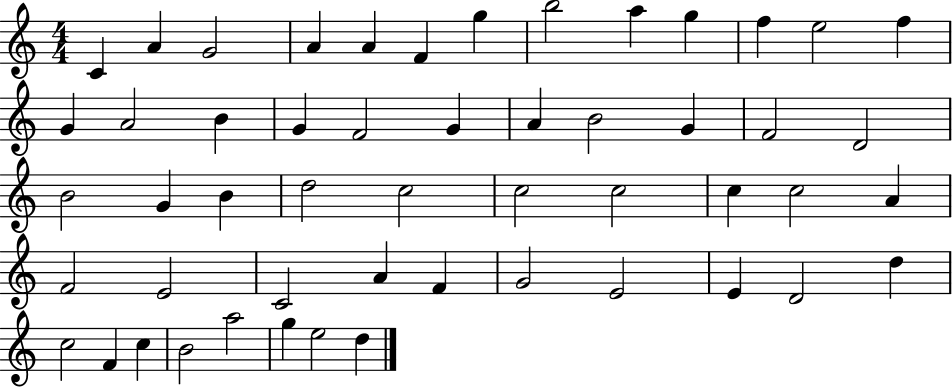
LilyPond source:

{
  \clef treble
  \numericTimeSignature
  \time 4/4
  \key c \major
  c'4 a'4 g'2 | a'4 a'4 f'4 g''4 | b''2 a''4 g''4 | f''4 e''2 f''4 | \break g'4 a'2 b'4 | g'4 f'2 g'4 | a'4 b'2 g'4 | f'2 d'2 | \break b'2 g'4 b'4 | d''2 c''2 | c''2 c''2 | c''4 c''2 a'4 | \break f'2 e'2 | c'2 a'4 f'4 | g'2 e'2 | e'4 d'2 d''4 | \break c''2 f'4 c''4 | b'2 a''2 | g''4 e''2 d''4 | \bar "|."
}